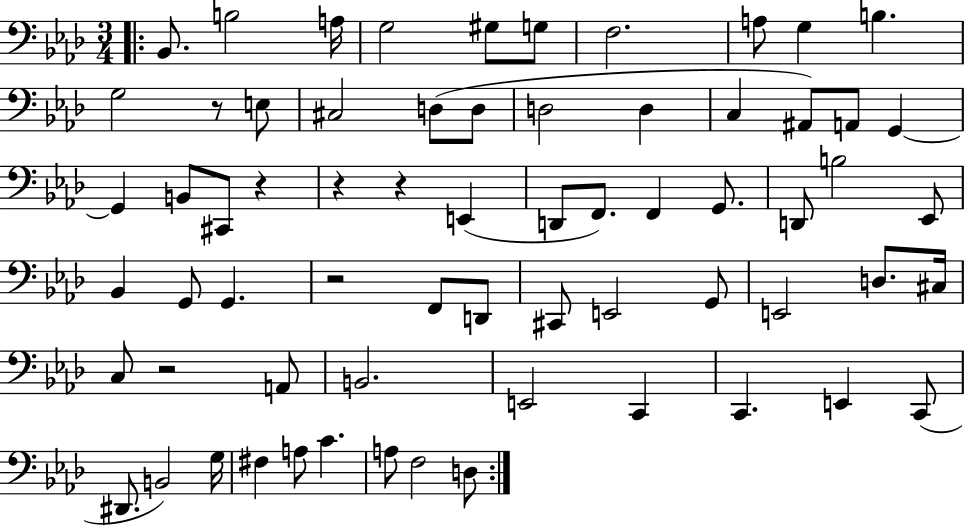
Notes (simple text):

Bb2/e. B3/h A3/s G3/h G#3/e G3/e F3/h. A3/e G3/q B3/q. G3/h R/e E3/e C#3/h D3/e D3/e D3/h D3/q C3/q A#2/e A2/e G2/q G2/q B2/e C#2/e R/q R/q R/q E2/q D2/e F2/e. F2/q G2/e. D2/e B3/h Eb2/e Bb2/q G2/e G2/q. R/h F2/e D2/e C#2/e E2/h G2/e E2/h D3/e. C#3/s C3/e R/h A2/e B2/h. E2/h C2/q C2/q. E2/q C2/e D#2/e. B2/h G3/s F#3/q A3/e C4/q. A3/e F3/h D3/e